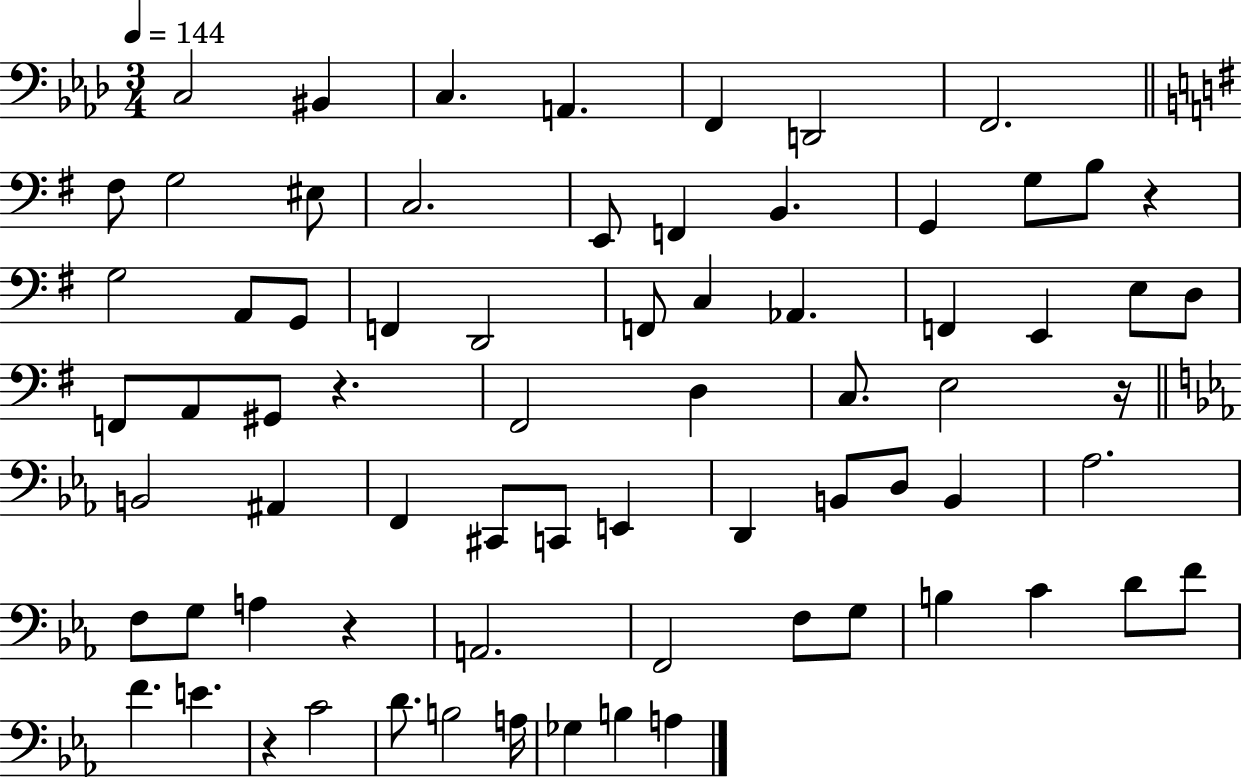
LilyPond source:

{
  \clef bass
  \numericTimeSignature
  \time 3/4
  \key aes \major
  \tempo 4 = 144
  c2 bis,4 | c4. a,4. | f,4 d,2 | f,2. | \break \bar "||" \break \key g \major fis8 g2 eis8 | c2. | e,8 f,4 b,4. | g,4 g8 b8 r4 | \break g2 a,8 g,8 | f,4 d,2 | f,8 c4 aes,4. | f,4 e,4 e8 d8 | \break f,8 a,8 gis,8 r4. | fis,2 d4 | c8. e2 r16 | \bar "||" \break \key ees \major b,2 ais,4 | f,4 cis,8 c,8 e,4 | d,4 b,8 d8 b,4 | aes2. | \break f8 g8 a4 r4 | a,2. | f,2 f8 g8 | b4 c'4 d'8 f'8 | \break f'4. e'4. | r4 c'2 | d'8. b2 a16 | ges4 b4 a4 | \break \bar "|."
}